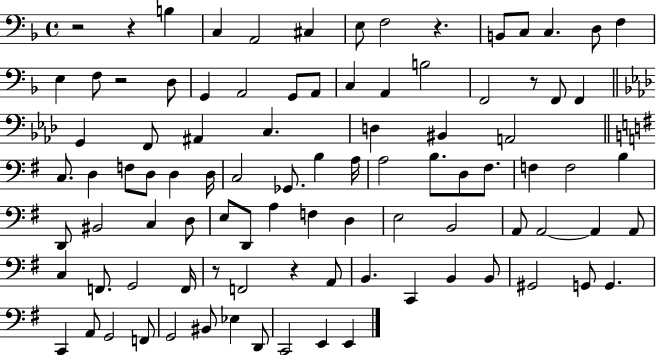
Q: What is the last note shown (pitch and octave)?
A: E2